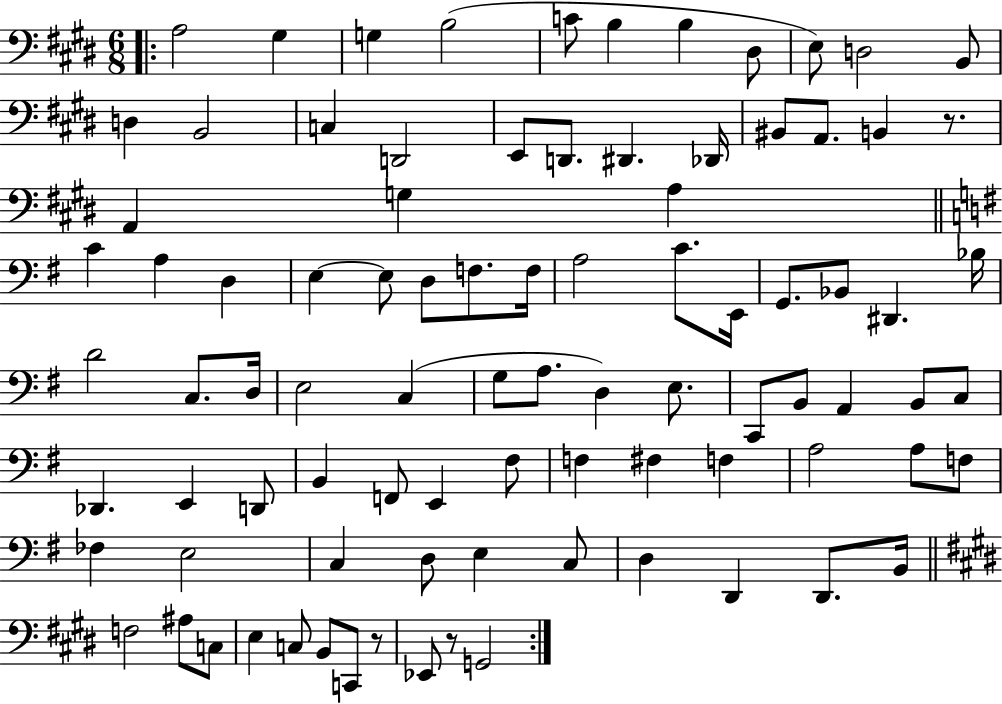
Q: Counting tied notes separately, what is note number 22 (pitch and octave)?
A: B2